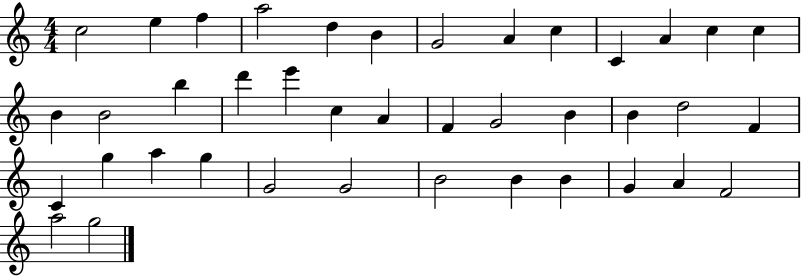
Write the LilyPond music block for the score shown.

{
  \clef treble
  \numericTimeSignature
  \time 4/4
  \key c \major
  c''2 e''4 f''4 | a''2 d''4 b'4 | g'2 a'4 c''4 | c'4 a'4 c''4 c''4 | \break b'4 b'2 b''4 | d'''4 e'''4 c''4 a'4 | f'4 g'2 b'4 | b'4 d''2 f'4 | \break c'4 g''4 a''4 g''4 | g'2 g'2 | b'2 b'4 b'4 | g'4 a'4 f'2 | \break a''2 g''2 | \bar "|."
}